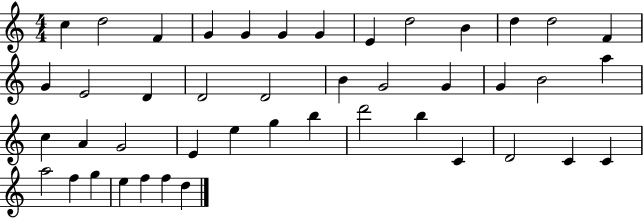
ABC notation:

X:1
T:
M:4/4
L:1/8
K:C
c2 d4 F2 | G2 G2 G2 G2 | E2 d4 B2 | d2 d4 F2 |
G2 E4 D2 | D4 D4 | B2 G4 G2 | G2 B4 a2 |
c2 A2 G4 | E2 e2 g2 b2 | d'4 b2 C2 | D4 C2 C2 |
a4 f2 g2 | e2 f2 f2 d2 |]